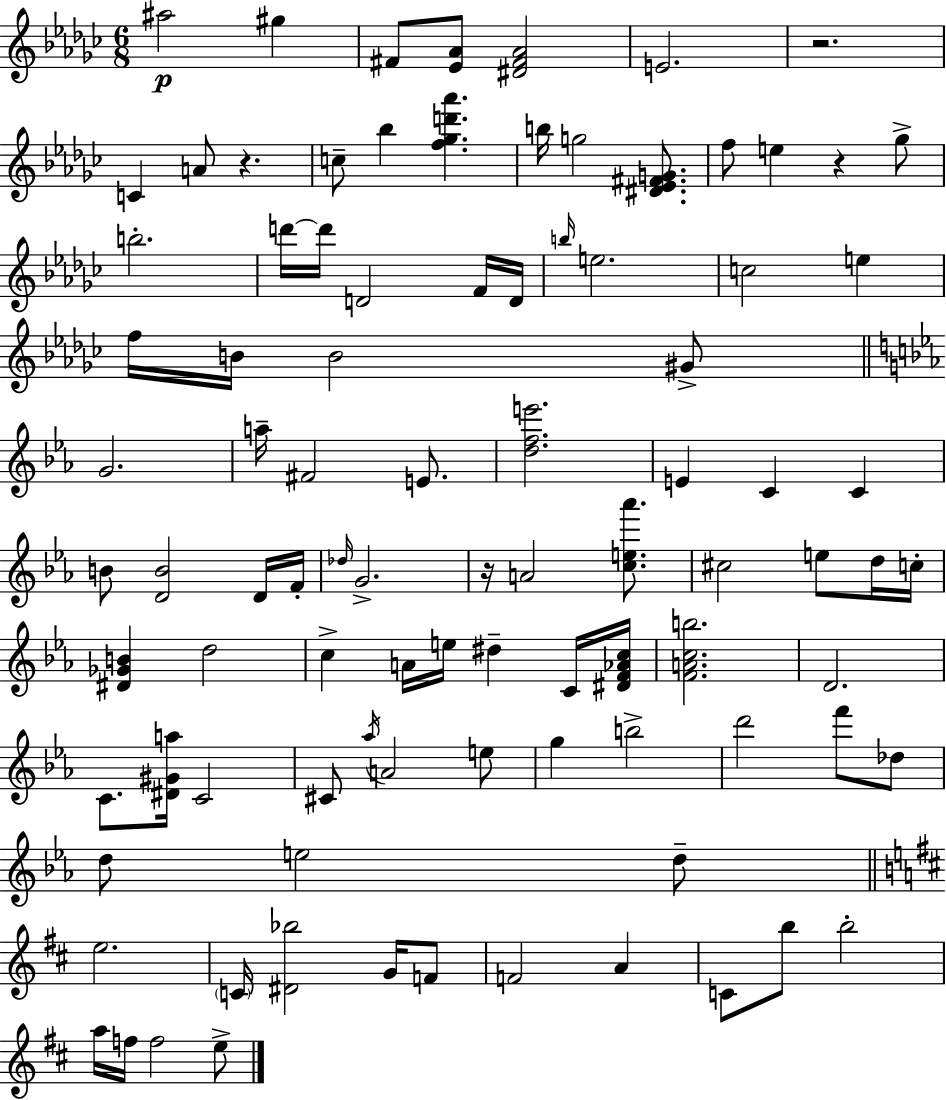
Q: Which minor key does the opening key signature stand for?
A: Eb minor